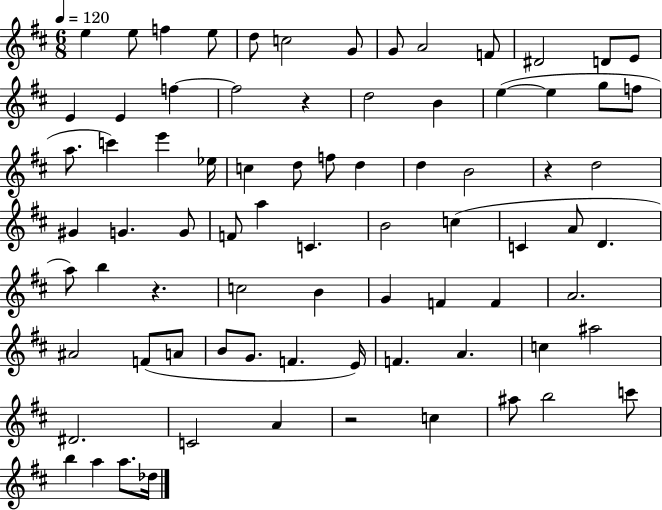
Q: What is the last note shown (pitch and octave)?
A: Db5